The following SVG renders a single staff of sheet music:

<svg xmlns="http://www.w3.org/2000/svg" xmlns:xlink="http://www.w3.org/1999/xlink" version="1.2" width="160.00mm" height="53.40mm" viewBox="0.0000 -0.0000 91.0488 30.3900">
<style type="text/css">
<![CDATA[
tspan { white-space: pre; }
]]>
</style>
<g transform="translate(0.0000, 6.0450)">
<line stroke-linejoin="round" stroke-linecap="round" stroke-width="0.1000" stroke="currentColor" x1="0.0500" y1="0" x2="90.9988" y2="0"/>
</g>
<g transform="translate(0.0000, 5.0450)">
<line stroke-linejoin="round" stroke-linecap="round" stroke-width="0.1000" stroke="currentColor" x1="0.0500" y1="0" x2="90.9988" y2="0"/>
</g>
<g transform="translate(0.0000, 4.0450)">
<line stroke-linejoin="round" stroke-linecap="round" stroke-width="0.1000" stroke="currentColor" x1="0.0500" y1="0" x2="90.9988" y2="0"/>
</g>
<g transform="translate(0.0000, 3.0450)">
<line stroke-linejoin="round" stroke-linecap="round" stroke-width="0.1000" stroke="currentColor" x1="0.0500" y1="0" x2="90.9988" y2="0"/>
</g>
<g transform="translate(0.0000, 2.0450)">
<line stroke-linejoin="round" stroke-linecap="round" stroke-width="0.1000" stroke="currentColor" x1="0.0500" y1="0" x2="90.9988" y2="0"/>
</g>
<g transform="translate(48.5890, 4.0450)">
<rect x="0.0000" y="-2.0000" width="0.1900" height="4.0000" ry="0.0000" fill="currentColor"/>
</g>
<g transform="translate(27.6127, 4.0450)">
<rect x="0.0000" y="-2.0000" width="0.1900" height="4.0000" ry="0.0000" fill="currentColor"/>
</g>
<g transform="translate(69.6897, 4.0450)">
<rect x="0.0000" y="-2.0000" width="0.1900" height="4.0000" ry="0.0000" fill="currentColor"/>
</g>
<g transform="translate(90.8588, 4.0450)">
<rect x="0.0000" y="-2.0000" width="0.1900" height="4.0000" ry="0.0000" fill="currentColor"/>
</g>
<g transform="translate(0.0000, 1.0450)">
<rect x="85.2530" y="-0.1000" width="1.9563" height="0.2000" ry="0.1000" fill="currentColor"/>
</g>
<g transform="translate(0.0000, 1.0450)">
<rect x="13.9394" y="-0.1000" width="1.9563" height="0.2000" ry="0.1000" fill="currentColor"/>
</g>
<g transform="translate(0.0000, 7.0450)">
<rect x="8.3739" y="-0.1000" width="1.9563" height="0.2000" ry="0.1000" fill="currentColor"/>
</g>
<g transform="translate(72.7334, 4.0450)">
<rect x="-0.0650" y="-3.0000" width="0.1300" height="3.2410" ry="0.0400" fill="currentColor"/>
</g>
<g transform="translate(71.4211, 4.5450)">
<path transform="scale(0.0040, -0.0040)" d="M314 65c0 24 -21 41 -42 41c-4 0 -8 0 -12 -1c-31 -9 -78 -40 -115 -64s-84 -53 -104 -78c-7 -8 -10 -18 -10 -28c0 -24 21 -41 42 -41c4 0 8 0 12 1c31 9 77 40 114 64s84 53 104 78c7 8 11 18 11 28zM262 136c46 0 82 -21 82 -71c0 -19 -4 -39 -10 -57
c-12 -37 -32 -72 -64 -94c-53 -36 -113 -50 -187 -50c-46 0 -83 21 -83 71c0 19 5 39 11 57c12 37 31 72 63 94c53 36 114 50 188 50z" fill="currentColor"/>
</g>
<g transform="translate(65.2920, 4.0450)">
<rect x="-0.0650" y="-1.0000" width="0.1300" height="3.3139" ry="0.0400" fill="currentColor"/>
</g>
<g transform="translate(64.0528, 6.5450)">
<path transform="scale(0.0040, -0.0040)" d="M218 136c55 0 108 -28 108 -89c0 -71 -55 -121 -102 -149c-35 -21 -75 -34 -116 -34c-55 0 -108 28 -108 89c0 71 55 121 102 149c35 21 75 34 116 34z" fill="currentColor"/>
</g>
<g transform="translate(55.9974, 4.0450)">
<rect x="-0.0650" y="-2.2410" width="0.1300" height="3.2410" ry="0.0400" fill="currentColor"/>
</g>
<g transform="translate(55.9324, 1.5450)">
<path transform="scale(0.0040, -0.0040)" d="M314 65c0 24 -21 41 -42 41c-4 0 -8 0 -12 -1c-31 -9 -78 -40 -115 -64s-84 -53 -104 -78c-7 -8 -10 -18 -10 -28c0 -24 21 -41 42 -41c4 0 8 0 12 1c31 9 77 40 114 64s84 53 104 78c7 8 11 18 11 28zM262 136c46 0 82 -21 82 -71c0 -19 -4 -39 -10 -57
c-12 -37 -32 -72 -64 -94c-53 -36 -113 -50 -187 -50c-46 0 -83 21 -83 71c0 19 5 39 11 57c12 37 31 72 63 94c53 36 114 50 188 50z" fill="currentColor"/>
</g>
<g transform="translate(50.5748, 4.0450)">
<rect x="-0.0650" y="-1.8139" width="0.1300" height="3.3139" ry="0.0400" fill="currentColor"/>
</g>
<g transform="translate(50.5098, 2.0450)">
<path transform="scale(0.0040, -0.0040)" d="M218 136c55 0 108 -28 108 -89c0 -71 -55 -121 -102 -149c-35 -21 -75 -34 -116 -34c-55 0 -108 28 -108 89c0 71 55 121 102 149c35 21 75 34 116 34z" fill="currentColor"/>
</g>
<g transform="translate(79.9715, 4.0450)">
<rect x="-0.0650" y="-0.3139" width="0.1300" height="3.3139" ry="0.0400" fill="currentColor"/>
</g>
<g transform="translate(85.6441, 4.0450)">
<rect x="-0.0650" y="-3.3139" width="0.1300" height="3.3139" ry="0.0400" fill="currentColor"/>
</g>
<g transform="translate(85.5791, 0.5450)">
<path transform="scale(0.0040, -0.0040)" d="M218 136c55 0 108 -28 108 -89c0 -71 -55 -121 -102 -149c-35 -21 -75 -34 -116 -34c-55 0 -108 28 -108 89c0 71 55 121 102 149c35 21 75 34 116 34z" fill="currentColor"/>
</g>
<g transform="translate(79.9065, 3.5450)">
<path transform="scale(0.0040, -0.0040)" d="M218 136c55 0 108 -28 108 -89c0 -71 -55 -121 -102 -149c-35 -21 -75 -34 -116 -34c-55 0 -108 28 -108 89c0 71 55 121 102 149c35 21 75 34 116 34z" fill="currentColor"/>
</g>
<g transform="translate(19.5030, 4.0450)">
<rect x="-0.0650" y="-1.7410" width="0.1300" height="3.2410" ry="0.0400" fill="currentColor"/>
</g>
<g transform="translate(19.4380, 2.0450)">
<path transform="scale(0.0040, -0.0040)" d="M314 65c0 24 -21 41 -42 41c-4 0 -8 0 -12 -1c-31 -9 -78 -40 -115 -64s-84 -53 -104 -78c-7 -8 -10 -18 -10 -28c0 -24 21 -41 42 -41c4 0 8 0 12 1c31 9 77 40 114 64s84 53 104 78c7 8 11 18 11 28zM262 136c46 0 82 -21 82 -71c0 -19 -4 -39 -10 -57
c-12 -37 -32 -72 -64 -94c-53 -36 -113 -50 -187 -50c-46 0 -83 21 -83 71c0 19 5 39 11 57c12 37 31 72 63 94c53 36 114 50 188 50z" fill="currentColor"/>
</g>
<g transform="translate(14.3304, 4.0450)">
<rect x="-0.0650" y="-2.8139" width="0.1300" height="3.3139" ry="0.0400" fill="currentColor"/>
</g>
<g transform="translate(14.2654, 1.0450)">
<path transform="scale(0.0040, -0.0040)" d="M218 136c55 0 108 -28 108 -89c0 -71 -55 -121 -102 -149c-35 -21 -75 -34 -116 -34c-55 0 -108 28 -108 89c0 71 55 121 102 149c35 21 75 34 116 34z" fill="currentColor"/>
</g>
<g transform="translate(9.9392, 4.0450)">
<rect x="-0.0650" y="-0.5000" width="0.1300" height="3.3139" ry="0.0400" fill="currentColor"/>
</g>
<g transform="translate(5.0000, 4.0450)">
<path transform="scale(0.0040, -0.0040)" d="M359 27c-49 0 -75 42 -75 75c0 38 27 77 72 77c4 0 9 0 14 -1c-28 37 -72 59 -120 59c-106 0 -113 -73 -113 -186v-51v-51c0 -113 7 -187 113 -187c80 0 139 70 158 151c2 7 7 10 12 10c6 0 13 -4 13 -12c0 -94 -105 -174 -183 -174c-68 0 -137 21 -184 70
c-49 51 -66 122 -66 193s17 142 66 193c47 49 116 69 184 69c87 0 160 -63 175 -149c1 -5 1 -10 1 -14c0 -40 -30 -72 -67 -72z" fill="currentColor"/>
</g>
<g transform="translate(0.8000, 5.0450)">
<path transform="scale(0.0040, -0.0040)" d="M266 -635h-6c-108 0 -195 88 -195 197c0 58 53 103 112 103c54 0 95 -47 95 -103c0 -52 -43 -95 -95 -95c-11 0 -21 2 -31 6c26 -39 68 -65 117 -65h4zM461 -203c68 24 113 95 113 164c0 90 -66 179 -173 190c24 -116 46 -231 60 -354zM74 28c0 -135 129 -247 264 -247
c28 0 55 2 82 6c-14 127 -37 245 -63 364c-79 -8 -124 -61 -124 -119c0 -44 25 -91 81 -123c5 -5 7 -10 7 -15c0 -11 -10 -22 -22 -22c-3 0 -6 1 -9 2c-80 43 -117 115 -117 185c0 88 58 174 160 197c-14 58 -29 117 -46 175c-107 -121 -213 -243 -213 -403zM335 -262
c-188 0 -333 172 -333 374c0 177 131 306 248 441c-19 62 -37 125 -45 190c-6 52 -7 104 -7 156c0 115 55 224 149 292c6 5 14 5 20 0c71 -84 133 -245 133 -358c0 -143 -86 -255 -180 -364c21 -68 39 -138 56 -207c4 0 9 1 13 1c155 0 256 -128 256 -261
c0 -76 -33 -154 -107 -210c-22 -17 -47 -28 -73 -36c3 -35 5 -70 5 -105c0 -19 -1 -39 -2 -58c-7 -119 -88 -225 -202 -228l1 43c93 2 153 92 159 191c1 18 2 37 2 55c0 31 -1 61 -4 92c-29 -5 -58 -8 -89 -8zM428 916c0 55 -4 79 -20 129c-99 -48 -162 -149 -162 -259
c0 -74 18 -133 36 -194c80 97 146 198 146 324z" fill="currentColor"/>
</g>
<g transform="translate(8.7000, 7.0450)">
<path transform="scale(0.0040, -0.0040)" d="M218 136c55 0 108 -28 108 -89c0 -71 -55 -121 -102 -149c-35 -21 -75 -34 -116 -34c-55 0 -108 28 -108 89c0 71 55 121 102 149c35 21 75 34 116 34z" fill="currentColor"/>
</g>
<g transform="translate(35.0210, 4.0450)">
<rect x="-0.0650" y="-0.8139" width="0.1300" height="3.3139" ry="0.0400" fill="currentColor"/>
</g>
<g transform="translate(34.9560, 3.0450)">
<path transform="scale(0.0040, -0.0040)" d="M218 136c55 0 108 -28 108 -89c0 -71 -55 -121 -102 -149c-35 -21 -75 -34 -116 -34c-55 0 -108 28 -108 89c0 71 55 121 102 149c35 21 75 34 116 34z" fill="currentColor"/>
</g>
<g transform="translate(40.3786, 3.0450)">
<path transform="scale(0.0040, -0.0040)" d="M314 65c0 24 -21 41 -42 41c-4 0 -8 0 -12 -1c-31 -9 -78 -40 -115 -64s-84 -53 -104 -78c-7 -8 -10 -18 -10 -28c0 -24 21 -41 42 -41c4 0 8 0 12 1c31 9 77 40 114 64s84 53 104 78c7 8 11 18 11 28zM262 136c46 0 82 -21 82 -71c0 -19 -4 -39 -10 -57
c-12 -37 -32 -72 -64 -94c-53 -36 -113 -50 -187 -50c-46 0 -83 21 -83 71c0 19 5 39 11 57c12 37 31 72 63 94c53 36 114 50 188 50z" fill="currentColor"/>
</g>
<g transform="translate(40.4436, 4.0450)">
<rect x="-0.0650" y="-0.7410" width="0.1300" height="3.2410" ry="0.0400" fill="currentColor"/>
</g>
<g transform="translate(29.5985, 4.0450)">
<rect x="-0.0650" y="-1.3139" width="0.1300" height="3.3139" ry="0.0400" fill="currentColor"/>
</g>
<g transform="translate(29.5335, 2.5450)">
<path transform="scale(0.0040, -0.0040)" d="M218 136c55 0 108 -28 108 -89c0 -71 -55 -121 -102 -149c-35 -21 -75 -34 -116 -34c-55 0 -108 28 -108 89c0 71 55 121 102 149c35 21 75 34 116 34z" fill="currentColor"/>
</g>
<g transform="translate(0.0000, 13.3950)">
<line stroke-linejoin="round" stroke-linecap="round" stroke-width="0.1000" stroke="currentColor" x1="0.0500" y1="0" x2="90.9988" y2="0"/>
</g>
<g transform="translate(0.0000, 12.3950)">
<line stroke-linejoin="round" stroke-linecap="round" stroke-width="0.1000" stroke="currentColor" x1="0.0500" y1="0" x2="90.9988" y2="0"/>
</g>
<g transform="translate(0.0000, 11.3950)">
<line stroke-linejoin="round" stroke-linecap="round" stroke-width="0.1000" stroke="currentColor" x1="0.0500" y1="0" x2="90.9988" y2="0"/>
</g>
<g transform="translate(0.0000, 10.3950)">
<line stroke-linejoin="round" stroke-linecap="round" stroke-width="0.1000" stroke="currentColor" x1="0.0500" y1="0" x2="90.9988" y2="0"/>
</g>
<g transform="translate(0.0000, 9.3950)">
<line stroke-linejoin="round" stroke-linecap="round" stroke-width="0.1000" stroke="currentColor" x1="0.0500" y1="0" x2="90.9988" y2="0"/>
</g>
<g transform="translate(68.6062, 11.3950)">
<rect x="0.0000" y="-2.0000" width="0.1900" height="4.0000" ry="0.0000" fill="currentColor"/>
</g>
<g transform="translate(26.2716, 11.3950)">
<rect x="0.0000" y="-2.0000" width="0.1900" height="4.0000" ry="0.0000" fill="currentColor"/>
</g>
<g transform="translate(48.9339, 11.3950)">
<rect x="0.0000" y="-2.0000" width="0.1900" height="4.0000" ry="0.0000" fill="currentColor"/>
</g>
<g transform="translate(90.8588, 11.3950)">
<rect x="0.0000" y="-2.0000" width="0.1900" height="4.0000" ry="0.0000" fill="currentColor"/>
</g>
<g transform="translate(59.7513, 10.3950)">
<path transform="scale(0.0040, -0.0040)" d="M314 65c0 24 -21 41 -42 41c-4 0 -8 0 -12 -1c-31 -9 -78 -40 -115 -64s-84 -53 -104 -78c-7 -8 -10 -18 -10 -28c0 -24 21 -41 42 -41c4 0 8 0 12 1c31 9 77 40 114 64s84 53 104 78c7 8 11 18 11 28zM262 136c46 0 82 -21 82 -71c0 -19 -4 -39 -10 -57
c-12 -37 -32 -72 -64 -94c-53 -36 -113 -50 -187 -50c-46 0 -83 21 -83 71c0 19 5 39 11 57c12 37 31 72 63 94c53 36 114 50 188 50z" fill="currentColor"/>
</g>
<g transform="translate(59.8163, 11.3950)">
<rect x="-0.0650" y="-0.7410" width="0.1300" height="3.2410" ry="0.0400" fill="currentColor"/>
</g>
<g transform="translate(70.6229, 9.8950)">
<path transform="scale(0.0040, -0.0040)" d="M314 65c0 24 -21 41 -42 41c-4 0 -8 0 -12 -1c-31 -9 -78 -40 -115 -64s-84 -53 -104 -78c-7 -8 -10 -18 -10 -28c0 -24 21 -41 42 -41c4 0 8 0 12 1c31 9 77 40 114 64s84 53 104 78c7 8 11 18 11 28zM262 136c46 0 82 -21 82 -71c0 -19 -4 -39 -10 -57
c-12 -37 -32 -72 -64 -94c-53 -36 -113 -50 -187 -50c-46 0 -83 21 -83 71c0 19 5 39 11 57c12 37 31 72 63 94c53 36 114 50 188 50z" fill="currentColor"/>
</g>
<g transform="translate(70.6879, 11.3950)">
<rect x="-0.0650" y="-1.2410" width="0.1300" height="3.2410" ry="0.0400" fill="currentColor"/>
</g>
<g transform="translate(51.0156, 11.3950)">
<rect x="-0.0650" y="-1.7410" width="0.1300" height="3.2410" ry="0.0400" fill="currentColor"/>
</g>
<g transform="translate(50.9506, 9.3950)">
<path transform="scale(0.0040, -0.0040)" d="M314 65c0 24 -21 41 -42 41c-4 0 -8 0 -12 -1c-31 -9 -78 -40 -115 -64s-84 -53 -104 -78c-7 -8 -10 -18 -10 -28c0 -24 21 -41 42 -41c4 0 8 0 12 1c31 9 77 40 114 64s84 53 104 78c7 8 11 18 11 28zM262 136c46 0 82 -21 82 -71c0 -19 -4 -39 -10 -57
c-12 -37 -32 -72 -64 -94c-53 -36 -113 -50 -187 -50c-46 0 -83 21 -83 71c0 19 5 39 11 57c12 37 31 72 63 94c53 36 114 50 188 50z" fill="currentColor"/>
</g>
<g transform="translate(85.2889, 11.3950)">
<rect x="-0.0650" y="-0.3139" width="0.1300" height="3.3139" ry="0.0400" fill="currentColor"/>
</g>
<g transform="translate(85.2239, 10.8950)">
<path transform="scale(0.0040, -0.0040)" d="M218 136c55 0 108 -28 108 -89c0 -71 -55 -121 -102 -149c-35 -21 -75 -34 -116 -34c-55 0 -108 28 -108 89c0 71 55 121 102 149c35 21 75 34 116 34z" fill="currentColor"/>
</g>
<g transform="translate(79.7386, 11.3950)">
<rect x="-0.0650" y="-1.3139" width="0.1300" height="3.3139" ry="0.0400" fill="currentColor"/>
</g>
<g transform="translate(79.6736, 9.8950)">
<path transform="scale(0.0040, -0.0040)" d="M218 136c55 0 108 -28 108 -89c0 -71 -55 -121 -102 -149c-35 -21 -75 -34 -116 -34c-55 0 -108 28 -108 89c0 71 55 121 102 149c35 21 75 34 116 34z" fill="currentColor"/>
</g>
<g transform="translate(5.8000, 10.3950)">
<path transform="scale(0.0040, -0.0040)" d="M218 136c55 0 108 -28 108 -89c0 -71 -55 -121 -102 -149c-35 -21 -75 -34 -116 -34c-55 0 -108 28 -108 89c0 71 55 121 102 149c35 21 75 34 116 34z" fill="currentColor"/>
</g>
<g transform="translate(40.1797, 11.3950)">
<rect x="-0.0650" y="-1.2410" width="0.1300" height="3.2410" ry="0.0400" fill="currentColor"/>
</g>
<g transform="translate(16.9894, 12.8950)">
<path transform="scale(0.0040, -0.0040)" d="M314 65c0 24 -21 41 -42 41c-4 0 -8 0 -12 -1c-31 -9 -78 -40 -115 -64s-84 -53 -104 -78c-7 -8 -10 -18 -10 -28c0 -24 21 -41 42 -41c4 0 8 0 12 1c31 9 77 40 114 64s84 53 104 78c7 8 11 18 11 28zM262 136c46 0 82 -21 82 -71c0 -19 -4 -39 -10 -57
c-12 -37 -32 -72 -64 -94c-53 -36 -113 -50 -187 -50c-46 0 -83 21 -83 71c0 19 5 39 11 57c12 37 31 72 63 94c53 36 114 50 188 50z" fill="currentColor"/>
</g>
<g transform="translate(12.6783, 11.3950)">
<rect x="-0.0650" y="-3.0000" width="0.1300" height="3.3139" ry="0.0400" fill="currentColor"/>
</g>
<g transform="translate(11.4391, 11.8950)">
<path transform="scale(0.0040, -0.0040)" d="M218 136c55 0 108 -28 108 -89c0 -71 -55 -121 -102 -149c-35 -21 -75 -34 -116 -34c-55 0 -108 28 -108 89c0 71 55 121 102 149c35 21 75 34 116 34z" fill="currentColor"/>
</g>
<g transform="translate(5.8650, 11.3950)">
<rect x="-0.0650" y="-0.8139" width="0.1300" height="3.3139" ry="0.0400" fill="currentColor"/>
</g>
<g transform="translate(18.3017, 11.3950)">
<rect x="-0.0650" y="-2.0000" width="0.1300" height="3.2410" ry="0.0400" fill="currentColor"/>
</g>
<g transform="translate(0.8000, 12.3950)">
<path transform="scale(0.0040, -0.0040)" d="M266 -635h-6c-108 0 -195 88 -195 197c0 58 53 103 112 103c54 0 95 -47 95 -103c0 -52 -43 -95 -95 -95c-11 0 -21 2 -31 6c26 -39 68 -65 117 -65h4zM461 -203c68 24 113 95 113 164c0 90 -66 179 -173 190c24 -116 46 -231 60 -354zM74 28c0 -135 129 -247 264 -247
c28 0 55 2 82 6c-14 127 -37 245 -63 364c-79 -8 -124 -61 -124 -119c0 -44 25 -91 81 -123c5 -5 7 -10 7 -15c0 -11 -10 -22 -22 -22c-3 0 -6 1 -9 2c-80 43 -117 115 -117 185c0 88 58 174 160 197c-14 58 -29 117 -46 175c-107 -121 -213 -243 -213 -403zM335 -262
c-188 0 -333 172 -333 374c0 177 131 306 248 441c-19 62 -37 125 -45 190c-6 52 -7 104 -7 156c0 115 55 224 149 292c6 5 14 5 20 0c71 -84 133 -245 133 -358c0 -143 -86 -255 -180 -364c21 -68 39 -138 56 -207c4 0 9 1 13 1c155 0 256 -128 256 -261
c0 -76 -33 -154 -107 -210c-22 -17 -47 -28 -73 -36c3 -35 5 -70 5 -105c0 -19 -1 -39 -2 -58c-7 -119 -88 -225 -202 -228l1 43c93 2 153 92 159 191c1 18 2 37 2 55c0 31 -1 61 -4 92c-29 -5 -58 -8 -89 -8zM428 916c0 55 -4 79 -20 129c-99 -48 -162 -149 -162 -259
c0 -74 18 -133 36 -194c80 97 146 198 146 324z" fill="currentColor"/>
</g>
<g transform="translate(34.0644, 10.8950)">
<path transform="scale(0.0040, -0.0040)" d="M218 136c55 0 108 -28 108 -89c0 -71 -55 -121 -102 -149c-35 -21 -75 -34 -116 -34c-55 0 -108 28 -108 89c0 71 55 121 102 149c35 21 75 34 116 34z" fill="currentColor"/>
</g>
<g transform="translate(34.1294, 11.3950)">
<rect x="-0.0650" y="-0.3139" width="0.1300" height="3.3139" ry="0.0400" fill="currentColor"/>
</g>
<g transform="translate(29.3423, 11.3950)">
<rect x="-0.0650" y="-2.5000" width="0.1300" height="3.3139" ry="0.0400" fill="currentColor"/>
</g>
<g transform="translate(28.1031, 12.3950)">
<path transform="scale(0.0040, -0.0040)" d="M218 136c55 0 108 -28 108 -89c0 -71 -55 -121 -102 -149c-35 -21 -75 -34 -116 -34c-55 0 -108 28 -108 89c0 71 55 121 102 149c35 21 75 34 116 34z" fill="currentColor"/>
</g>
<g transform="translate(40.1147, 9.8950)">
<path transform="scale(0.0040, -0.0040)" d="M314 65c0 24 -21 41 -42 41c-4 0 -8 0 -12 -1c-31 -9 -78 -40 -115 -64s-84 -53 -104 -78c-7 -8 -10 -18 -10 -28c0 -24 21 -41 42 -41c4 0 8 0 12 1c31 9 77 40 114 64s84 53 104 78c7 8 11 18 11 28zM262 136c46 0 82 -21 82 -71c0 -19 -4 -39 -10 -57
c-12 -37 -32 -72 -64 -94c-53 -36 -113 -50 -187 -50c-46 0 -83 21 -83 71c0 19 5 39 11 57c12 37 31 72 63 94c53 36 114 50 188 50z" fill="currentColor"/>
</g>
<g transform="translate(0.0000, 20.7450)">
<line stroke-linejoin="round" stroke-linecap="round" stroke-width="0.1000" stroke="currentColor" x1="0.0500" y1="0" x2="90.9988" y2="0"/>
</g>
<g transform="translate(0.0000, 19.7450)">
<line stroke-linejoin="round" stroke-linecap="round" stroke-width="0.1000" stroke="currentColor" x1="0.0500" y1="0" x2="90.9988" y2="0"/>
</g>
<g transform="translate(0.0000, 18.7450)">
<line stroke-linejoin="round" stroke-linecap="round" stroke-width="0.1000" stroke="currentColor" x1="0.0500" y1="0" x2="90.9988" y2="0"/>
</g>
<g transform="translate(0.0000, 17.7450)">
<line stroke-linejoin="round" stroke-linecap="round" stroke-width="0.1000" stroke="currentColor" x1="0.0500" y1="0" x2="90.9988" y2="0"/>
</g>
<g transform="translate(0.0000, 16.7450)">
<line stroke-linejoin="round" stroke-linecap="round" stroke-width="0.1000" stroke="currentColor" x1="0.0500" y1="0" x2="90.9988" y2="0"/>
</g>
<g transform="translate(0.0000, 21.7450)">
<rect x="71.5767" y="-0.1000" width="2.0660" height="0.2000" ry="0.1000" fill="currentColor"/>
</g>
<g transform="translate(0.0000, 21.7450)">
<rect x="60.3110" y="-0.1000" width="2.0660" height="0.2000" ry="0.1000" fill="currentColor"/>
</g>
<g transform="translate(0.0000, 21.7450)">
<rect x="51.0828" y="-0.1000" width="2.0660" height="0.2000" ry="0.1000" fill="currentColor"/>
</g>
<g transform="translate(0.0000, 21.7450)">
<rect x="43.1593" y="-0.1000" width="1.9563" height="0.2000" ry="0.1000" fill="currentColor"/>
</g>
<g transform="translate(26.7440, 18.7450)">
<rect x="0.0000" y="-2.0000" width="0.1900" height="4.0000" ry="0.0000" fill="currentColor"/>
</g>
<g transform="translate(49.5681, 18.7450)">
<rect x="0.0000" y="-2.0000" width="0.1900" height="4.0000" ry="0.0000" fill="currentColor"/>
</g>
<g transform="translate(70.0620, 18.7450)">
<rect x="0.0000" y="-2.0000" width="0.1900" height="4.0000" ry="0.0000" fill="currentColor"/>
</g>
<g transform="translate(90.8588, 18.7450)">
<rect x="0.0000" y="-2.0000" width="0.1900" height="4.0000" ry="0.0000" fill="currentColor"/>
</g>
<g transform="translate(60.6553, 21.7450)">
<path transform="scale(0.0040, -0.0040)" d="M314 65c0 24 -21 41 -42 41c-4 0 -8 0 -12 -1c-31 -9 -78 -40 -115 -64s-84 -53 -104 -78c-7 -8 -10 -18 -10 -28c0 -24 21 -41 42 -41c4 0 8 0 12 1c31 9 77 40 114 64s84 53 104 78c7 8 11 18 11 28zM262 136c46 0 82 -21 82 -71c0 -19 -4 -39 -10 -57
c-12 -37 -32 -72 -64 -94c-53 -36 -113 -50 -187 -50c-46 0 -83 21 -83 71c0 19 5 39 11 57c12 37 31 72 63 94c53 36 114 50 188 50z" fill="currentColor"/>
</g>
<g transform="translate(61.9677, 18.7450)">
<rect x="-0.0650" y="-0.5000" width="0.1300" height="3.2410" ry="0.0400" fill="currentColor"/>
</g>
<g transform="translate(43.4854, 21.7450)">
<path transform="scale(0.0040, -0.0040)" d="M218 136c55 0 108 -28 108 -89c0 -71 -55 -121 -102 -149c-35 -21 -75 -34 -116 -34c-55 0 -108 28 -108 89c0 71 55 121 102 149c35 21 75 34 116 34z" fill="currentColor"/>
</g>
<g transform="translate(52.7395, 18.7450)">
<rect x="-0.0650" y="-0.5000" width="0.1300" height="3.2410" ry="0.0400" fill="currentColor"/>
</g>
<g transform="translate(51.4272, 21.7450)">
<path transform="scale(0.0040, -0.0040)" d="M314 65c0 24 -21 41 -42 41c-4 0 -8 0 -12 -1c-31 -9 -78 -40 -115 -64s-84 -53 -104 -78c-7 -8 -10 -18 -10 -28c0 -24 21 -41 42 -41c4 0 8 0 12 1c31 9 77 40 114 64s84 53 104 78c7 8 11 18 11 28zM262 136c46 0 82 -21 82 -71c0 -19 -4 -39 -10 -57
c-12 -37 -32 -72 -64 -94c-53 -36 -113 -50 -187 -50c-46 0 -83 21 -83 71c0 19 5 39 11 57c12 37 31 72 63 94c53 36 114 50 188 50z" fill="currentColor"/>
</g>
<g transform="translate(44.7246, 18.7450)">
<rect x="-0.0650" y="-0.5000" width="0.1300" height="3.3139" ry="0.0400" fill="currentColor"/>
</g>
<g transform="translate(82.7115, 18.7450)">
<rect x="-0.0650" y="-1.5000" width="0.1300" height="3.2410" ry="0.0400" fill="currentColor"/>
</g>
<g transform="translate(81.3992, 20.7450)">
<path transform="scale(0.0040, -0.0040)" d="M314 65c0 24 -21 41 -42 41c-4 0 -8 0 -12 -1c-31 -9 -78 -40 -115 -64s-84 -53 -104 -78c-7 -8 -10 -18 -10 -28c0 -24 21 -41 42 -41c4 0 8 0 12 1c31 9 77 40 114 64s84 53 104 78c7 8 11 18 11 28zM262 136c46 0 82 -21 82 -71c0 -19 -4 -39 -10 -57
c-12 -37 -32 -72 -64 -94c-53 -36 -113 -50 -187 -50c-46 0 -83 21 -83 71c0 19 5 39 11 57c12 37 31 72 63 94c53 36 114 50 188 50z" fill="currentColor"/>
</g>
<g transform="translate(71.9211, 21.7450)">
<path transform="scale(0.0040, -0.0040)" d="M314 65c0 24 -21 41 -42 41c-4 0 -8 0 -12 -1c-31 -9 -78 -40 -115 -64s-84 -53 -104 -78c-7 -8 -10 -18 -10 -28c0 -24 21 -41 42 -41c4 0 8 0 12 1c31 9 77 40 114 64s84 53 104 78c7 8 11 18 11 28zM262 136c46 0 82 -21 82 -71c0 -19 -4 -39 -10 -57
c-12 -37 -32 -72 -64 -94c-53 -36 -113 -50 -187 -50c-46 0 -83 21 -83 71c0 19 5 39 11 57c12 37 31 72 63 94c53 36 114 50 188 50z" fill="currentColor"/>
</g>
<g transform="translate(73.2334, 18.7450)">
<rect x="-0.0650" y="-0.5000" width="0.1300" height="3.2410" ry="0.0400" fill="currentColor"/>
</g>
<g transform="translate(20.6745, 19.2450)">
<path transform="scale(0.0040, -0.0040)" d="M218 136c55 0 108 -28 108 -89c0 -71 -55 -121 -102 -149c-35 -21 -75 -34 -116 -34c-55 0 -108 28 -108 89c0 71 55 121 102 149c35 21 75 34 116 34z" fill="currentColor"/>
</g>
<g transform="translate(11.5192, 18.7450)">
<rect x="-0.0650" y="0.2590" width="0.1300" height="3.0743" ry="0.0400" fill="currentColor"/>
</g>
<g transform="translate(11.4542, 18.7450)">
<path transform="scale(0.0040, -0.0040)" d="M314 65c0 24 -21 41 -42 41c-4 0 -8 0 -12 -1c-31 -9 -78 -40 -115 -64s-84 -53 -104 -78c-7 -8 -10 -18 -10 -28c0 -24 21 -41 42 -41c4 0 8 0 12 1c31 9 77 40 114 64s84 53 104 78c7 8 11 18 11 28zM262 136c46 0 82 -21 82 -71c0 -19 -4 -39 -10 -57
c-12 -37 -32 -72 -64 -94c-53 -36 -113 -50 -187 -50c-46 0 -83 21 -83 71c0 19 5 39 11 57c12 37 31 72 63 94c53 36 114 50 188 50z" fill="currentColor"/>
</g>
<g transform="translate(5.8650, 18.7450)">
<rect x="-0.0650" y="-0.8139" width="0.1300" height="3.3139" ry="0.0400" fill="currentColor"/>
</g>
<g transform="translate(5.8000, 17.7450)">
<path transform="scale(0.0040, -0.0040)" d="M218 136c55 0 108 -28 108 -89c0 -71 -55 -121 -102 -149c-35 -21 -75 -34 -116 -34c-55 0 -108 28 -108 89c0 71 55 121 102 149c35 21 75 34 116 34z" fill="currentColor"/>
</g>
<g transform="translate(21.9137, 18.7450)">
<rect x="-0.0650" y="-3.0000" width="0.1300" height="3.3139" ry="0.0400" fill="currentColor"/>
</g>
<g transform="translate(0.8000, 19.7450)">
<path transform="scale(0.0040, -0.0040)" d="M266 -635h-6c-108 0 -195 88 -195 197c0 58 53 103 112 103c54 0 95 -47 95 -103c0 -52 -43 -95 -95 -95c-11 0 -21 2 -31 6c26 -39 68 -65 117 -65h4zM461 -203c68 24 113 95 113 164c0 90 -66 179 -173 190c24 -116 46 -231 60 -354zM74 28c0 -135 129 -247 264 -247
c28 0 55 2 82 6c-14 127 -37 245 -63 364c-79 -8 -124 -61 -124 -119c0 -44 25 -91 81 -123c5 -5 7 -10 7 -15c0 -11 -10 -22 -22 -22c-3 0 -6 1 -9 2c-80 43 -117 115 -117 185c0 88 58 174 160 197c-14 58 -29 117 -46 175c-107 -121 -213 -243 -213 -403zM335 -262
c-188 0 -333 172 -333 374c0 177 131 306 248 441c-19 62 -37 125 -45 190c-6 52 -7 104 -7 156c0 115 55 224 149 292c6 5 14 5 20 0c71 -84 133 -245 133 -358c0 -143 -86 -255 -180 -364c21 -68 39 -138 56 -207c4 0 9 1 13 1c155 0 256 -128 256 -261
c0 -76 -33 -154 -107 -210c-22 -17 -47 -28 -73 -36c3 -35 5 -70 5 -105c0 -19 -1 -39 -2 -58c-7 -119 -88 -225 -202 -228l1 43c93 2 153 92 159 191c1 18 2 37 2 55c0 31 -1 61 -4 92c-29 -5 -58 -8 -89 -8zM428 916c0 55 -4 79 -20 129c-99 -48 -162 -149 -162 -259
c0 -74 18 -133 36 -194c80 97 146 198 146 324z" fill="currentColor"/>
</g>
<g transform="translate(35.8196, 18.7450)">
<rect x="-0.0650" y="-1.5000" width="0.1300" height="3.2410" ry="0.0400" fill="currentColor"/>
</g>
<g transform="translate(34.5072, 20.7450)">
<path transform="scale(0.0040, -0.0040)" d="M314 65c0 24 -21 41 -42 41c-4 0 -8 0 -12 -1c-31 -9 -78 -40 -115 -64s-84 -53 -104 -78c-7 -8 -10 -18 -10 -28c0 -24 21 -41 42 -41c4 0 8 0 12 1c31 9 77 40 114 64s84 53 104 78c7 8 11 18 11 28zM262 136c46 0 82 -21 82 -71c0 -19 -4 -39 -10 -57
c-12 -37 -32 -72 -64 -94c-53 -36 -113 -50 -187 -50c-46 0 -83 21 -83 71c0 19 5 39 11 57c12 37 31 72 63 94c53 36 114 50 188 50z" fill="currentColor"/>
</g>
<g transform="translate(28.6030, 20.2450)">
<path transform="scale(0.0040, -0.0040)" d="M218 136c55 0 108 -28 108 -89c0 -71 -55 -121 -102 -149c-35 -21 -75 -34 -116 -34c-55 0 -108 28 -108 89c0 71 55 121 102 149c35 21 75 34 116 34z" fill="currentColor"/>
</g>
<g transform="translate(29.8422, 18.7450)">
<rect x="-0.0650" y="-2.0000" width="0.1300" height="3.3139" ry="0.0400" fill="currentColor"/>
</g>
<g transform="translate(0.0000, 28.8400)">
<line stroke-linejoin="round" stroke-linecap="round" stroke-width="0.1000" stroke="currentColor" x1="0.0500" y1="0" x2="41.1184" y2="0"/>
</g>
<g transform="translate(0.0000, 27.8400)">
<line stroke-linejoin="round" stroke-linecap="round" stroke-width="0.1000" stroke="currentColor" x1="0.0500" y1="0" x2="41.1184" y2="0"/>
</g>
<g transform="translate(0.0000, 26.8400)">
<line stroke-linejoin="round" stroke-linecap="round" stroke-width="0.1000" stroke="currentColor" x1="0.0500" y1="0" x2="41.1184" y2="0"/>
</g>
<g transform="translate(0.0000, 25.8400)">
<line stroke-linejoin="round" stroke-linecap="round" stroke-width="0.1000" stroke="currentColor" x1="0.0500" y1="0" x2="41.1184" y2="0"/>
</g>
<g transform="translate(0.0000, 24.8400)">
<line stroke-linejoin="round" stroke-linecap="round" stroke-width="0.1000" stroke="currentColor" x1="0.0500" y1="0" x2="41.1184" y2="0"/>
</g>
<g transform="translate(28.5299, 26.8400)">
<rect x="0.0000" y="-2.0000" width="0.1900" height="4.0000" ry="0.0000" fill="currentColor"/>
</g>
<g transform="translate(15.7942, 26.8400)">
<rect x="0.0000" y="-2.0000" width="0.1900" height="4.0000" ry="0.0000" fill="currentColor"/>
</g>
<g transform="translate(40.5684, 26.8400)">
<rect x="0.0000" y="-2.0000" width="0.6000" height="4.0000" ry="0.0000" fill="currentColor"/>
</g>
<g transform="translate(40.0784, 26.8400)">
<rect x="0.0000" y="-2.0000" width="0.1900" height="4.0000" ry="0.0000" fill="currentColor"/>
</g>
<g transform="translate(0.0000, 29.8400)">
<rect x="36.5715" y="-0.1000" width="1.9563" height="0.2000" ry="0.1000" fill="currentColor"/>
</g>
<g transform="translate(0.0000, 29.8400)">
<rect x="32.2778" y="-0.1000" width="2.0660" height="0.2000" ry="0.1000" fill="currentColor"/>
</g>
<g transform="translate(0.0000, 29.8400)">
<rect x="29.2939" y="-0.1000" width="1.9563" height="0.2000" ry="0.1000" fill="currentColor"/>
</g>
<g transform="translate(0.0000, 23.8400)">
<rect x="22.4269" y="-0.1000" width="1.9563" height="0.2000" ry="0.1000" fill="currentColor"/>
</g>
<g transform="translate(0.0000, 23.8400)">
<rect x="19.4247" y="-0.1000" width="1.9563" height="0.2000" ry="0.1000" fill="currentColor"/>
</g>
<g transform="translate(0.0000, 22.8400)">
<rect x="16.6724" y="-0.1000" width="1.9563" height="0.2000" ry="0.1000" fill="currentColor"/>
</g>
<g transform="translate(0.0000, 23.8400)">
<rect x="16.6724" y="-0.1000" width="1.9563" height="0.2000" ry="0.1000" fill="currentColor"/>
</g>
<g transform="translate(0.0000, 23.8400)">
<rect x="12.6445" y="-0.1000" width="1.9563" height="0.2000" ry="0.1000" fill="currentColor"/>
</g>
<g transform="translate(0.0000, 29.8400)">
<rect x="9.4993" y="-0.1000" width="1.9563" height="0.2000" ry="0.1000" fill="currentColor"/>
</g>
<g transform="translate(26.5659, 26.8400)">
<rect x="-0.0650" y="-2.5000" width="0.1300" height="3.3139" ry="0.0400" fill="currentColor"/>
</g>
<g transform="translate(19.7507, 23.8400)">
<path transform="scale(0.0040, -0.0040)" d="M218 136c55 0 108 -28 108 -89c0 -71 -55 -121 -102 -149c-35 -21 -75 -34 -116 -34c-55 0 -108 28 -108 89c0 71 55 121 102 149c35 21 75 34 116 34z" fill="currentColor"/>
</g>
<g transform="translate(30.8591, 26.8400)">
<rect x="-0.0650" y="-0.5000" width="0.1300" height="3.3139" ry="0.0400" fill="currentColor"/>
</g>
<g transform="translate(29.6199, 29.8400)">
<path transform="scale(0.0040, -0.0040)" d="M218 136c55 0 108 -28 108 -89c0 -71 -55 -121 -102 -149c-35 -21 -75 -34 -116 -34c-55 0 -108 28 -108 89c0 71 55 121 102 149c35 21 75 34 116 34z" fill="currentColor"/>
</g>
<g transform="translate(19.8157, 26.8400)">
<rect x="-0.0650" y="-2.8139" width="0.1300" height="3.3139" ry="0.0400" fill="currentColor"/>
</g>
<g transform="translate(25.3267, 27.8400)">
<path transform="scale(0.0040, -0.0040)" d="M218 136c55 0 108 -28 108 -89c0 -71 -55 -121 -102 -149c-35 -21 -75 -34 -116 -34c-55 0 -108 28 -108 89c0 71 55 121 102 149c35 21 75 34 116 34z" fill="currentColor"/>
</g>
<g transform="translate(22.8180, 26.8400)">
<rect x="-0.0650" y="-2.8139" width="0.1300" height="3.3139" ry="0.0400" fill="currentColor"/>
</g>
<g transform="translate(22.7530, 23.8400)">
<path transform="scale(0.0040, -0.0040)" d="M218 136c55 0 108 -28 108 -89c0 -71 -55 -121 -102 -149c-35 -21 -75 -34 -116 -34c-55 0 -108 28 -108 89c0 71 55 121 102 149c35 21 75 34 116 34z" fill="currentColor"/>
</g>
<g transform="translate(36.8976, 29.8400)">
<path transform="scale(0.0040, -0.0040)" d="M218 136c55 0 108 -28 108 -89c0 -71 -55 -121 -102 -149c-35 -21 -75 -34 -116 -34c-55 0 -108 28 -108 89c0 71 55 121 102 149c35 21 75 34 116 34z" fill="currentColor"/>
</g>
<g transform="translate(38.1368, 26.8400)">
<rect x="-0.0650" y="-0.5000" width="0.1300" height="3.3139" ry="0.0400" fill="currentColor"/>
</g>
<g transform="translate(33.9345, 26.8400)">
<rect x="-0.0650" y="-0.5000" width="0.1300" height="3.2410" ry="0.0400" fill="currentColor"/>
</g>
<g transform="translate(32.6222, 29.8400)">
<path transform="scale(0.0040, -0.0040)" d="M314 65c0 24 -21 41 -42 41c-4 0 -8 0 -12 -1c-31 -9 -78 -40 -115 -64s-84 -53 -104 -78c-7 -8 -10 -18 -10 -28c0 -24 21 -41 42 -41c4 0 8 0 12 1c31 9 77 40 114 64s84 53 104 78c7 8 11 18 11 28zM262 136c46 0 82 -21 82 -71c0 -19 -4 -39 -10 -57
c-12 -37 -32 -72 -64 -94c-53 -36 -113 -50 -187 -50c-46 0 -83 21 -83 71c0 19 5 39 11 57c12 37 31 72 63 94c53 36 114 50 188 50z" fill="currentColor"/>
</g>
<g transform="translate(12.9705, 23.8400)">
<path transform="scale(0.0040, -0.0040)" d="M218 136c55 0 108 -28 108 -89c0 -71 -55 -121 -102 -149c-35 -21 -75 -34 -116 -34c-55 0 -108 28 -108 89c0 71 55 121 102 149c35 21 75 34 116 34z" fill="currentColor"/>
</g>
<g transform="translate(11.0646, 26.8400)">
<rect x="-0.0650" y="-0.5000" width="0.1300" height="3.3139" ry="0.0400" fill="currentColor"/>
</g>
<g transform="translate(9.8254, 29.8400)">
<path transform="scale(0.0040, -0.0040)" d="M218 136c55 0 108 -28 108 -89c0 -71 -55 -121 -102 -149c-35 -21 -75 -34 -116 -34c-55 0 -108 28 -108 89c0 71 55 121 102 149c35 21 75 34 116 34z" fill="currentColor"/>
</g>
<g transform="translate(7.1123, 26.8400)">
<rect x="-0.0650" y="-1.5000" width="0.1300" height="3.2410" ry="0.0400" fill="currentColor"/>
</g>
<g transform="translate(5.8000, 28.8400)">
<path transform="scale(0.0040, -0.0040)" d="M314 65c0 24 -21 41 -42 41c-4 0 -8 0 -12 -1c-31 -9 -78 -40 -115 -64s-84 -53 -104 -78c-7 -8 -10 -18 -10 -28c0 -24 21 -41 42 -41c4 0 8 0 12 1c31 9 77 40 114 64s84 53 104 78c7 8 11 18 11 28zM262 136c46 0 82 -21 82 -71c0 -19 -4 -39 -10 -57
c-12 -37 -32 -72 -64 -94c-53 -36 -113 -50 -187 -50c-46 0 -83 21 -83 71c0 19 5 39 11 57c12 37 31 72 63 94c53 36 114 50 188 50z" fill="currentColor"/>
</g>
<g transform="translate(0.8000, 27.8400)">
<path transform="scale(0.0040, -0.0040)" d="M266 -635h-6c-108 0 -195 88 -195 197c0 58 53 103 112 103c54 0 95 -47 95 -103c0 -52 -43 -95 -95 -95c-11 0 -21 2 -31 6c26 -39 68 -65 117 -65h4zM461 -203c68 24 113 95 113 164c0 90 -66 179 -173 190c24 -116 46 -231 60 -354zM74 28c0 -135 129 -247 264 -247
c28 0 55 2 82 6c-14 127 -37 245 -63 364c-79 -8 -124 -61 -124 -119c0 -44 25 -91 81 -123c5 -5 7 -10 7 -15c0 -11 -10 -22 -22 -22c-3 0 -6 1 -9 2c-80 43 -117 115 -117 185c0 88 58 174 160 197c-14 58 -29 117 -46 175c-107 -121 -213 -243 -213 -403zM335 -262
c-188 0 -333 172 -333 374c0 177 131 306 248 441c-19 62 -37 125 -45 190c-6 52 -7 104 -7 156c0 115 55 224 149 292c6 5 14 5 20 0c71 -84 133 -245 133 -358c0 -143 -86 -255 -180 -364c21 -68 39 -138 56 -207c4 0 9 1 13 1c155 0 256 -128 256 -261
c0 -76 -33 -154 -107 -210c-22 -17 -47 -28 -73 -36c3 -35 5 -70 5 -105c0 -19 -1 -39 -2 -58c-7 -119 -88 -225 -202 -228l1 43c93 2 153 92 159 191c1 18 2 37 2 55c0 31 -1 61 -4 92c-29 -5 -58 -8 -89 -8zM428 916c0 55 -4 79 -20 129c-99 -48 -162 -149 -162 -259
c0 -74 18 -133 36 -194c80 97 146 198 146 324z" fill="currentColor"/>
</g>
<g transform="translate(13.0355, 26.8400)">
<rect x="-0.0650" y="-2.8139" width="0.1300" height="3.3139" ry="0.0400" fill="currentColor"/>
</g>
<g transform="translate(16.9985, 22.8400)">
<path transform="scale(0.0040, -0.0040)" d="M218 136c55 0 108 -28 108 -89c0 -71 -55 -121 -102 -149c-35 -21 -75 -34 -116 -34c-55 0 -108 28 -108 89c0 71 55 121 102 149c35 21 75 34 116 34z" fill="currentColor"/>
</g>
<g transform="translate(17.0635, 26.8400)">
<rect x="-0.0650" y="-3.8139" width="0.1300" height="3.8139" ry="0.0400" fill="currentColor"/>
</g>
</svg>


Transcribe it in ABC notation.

X:1
T:
M:C
L:1/8
K:C
C2 a2 f4 | e2 d2 d4 | f2 g4 D2 | A4 c2 b2 |
d2 A2 F4 | G2 c2 e4 | f4 d4 | e4 e2 c2 |
d2 B4 A2 | F2 E4 C2 | C4 C4 | C4 E4 |
E4 C2 a2 | c'2 a2 a2 G2 | C2 C4 C2 |]